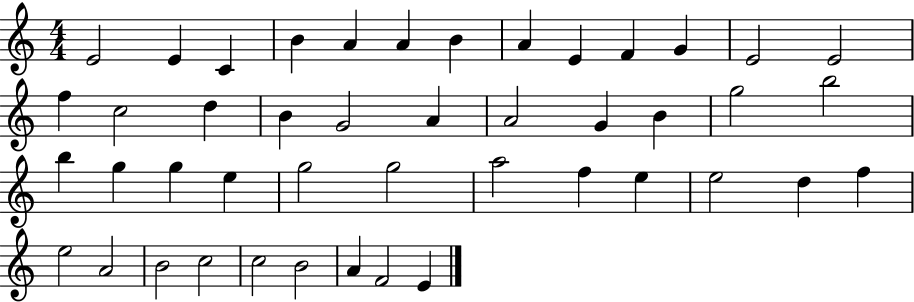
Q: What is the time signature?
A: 4/4